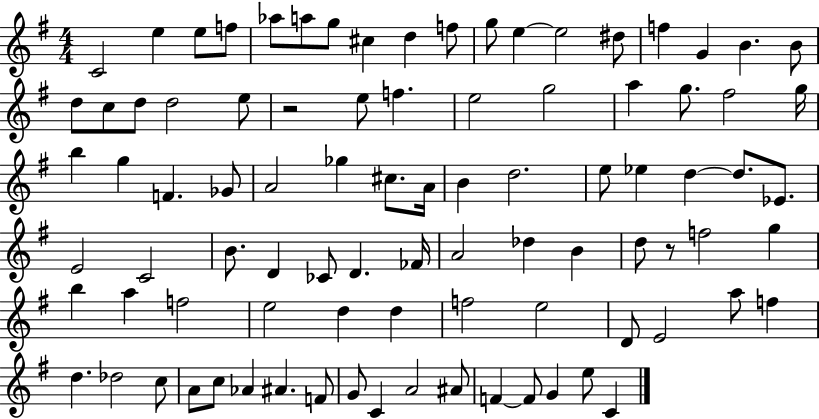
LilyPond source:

{
  \clef treble
  \numericTimeSignature
  \time 4/4
  \key g \major
  c'2 e''4 e''8 f''8 | aes''8 a''8 g''8 cis''4 d''4 f''8 | g''8 e''4~ e''2 dis''8 | f''4 g'4 b'4. b'8 | \break d''8 c''8 d''8 d''2 e''8 | r2 e''8 f''4. | e''2 g''2 | a''4 g''8. fis''2 g''16 | \break b''4 g''4 f'4. ges'8 | a'2 ges''4 cis''8. a'16 | b'4 d''2. | e''8 ees''4 d''4~ d''8. ees'8. | \break e'2 c'2 | b'8. d'4 ces'8 d'4. fes'16 | a'2 des''4 b'4 | d''8 r8 f''2 g''4 | \break b''4 a''4 f''2 | e''2 d''4 d''4 | f''2 e''2 | d'8 e'2 a''8 f''4 | \break d''4. des''2 c''8 | a'8 c''8 aes'4 ais'4. f'8 | g'8 c'4 a'2 ais'8 | f'4~ f'8 g'4 e''8 c'4 | \break \bar "|."
}